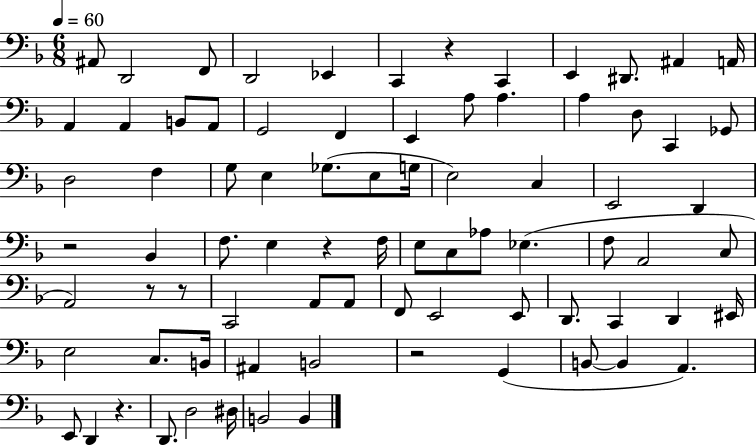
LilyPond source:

{
  \clef bass
  \numericTimeSignature
  \time 6/8
  \key f \major
  \tempo 4 = 60
  ais,8 d,2 f,8 | d,2 ees,4 | c,4 r4 c,4 | e,4 dis,8. ais,4 a,16 | \break a,4 a,4 b,8 a,8 | g,2 f,4 | e,4 a8 a4. | a4 d8 c,4 ges,8 | \break d2 f4 | g8 e4 ges8.( e8 g16 | e2) c4 | e,2 d,4 | \break r2 bes,4 | f8. e4 r4 f16 | e8 c8 aes8 ees4.( | f8 a,2 c8 | \break a,2) r8 r8 | c,2 a,8 a,8 | f,8 e,2 e,8 | d,8. c,4 d,4 eis,16 | \break e2 c8. b,16 | ais,4 b,2 | r2 g,4( | b,8~ b,4 a,4.) | \break e,8 d,4 r4. | d,8. d2 dis16 | b,2 b,4 | \bar "|."
}